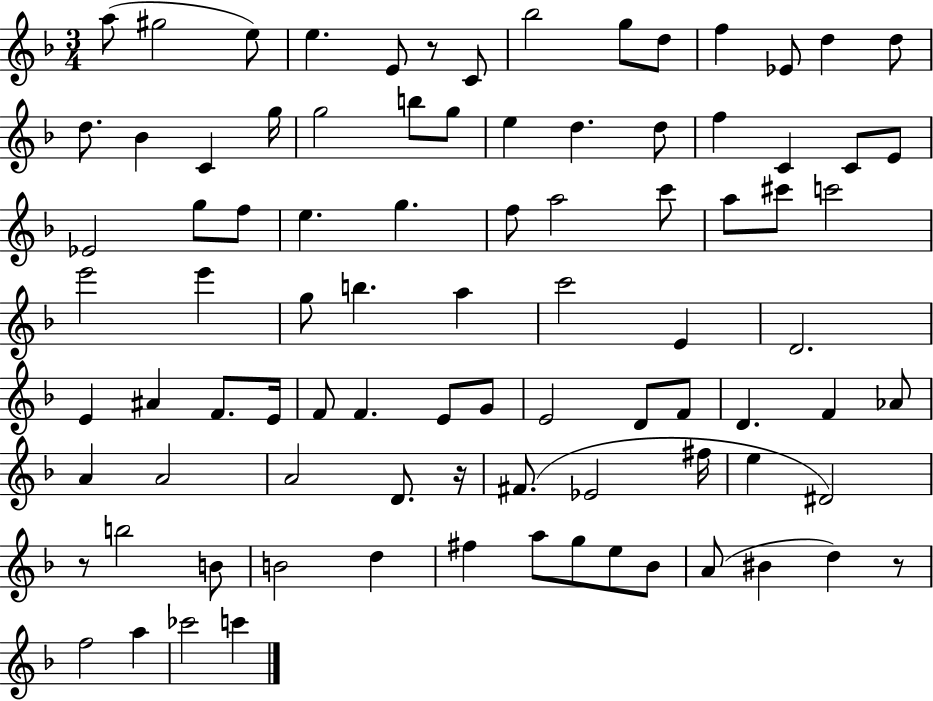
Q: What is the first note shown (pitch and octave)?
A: A5